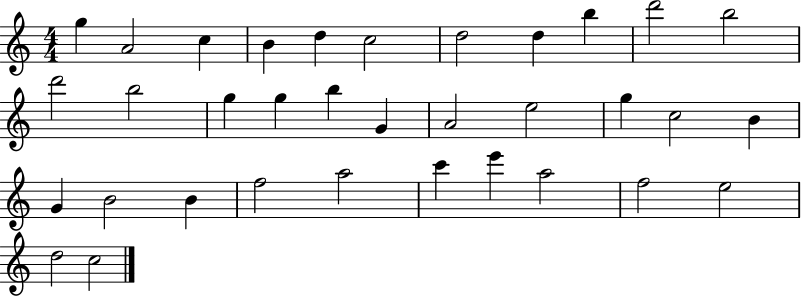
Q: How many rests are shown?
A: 0